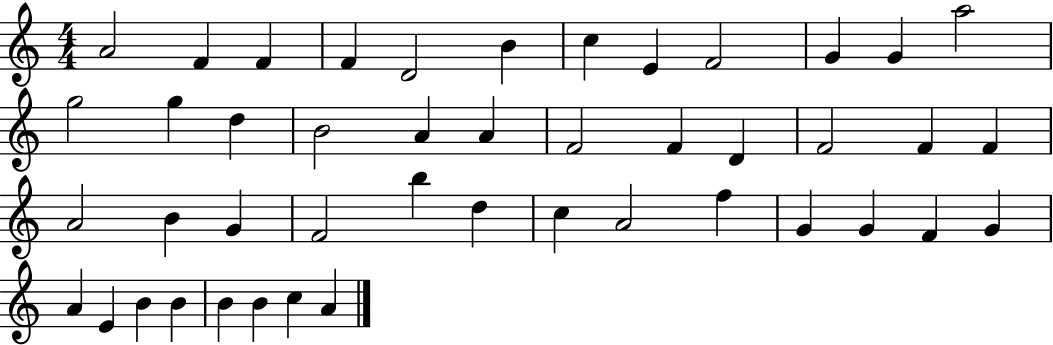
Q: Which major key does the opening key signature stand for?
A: C major